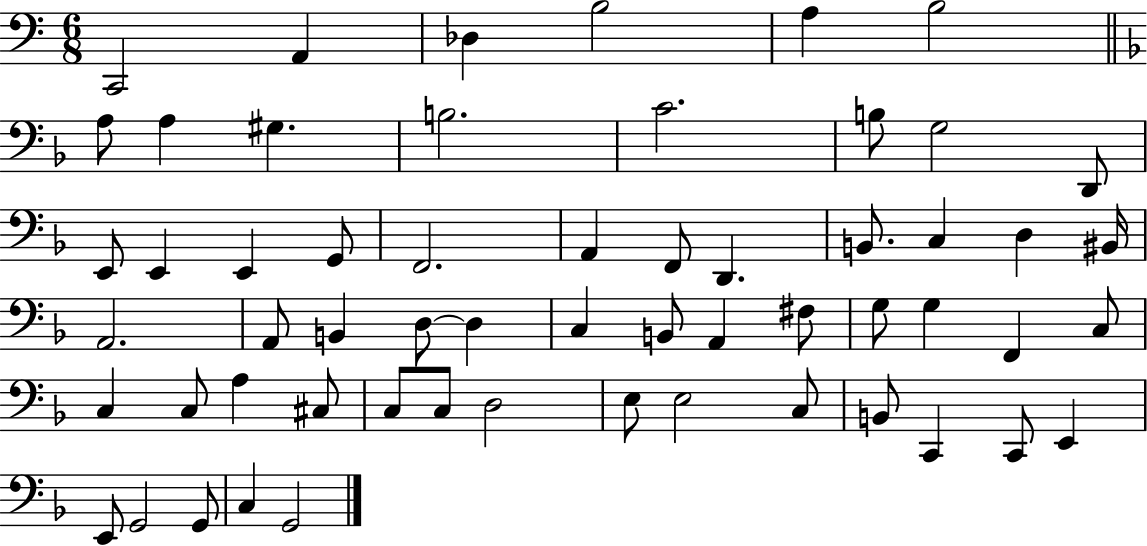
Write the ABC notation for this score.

X:1
T:
M:6/8
L:1/8
K:C clef=bass
C,,4 A,,2 | _D,2 B,4 | A,2 B,4 ||
K:F clef=bass
A, A,2 ^G,3 | =B,6 | C6 | =B, G,4 D,, |
E,, E,,2 E,,2 G,, | F,,6 | A,,2 F,, D,,3 | =B,,3/2 C,2 D,2 ^B,,/2 |
A,,6 | A,, =B,,2 D,- D,2 | C,2 =B,, A,,2 ^F, | G, G,2 F,,2 C, |
C,2 C, A,2 ^C, | C, C, D,4 | E, E,4 C, | =B,, C,,2 C,, E,,2 |
E,, G,,4 G,, | C,2 G,,4 |]